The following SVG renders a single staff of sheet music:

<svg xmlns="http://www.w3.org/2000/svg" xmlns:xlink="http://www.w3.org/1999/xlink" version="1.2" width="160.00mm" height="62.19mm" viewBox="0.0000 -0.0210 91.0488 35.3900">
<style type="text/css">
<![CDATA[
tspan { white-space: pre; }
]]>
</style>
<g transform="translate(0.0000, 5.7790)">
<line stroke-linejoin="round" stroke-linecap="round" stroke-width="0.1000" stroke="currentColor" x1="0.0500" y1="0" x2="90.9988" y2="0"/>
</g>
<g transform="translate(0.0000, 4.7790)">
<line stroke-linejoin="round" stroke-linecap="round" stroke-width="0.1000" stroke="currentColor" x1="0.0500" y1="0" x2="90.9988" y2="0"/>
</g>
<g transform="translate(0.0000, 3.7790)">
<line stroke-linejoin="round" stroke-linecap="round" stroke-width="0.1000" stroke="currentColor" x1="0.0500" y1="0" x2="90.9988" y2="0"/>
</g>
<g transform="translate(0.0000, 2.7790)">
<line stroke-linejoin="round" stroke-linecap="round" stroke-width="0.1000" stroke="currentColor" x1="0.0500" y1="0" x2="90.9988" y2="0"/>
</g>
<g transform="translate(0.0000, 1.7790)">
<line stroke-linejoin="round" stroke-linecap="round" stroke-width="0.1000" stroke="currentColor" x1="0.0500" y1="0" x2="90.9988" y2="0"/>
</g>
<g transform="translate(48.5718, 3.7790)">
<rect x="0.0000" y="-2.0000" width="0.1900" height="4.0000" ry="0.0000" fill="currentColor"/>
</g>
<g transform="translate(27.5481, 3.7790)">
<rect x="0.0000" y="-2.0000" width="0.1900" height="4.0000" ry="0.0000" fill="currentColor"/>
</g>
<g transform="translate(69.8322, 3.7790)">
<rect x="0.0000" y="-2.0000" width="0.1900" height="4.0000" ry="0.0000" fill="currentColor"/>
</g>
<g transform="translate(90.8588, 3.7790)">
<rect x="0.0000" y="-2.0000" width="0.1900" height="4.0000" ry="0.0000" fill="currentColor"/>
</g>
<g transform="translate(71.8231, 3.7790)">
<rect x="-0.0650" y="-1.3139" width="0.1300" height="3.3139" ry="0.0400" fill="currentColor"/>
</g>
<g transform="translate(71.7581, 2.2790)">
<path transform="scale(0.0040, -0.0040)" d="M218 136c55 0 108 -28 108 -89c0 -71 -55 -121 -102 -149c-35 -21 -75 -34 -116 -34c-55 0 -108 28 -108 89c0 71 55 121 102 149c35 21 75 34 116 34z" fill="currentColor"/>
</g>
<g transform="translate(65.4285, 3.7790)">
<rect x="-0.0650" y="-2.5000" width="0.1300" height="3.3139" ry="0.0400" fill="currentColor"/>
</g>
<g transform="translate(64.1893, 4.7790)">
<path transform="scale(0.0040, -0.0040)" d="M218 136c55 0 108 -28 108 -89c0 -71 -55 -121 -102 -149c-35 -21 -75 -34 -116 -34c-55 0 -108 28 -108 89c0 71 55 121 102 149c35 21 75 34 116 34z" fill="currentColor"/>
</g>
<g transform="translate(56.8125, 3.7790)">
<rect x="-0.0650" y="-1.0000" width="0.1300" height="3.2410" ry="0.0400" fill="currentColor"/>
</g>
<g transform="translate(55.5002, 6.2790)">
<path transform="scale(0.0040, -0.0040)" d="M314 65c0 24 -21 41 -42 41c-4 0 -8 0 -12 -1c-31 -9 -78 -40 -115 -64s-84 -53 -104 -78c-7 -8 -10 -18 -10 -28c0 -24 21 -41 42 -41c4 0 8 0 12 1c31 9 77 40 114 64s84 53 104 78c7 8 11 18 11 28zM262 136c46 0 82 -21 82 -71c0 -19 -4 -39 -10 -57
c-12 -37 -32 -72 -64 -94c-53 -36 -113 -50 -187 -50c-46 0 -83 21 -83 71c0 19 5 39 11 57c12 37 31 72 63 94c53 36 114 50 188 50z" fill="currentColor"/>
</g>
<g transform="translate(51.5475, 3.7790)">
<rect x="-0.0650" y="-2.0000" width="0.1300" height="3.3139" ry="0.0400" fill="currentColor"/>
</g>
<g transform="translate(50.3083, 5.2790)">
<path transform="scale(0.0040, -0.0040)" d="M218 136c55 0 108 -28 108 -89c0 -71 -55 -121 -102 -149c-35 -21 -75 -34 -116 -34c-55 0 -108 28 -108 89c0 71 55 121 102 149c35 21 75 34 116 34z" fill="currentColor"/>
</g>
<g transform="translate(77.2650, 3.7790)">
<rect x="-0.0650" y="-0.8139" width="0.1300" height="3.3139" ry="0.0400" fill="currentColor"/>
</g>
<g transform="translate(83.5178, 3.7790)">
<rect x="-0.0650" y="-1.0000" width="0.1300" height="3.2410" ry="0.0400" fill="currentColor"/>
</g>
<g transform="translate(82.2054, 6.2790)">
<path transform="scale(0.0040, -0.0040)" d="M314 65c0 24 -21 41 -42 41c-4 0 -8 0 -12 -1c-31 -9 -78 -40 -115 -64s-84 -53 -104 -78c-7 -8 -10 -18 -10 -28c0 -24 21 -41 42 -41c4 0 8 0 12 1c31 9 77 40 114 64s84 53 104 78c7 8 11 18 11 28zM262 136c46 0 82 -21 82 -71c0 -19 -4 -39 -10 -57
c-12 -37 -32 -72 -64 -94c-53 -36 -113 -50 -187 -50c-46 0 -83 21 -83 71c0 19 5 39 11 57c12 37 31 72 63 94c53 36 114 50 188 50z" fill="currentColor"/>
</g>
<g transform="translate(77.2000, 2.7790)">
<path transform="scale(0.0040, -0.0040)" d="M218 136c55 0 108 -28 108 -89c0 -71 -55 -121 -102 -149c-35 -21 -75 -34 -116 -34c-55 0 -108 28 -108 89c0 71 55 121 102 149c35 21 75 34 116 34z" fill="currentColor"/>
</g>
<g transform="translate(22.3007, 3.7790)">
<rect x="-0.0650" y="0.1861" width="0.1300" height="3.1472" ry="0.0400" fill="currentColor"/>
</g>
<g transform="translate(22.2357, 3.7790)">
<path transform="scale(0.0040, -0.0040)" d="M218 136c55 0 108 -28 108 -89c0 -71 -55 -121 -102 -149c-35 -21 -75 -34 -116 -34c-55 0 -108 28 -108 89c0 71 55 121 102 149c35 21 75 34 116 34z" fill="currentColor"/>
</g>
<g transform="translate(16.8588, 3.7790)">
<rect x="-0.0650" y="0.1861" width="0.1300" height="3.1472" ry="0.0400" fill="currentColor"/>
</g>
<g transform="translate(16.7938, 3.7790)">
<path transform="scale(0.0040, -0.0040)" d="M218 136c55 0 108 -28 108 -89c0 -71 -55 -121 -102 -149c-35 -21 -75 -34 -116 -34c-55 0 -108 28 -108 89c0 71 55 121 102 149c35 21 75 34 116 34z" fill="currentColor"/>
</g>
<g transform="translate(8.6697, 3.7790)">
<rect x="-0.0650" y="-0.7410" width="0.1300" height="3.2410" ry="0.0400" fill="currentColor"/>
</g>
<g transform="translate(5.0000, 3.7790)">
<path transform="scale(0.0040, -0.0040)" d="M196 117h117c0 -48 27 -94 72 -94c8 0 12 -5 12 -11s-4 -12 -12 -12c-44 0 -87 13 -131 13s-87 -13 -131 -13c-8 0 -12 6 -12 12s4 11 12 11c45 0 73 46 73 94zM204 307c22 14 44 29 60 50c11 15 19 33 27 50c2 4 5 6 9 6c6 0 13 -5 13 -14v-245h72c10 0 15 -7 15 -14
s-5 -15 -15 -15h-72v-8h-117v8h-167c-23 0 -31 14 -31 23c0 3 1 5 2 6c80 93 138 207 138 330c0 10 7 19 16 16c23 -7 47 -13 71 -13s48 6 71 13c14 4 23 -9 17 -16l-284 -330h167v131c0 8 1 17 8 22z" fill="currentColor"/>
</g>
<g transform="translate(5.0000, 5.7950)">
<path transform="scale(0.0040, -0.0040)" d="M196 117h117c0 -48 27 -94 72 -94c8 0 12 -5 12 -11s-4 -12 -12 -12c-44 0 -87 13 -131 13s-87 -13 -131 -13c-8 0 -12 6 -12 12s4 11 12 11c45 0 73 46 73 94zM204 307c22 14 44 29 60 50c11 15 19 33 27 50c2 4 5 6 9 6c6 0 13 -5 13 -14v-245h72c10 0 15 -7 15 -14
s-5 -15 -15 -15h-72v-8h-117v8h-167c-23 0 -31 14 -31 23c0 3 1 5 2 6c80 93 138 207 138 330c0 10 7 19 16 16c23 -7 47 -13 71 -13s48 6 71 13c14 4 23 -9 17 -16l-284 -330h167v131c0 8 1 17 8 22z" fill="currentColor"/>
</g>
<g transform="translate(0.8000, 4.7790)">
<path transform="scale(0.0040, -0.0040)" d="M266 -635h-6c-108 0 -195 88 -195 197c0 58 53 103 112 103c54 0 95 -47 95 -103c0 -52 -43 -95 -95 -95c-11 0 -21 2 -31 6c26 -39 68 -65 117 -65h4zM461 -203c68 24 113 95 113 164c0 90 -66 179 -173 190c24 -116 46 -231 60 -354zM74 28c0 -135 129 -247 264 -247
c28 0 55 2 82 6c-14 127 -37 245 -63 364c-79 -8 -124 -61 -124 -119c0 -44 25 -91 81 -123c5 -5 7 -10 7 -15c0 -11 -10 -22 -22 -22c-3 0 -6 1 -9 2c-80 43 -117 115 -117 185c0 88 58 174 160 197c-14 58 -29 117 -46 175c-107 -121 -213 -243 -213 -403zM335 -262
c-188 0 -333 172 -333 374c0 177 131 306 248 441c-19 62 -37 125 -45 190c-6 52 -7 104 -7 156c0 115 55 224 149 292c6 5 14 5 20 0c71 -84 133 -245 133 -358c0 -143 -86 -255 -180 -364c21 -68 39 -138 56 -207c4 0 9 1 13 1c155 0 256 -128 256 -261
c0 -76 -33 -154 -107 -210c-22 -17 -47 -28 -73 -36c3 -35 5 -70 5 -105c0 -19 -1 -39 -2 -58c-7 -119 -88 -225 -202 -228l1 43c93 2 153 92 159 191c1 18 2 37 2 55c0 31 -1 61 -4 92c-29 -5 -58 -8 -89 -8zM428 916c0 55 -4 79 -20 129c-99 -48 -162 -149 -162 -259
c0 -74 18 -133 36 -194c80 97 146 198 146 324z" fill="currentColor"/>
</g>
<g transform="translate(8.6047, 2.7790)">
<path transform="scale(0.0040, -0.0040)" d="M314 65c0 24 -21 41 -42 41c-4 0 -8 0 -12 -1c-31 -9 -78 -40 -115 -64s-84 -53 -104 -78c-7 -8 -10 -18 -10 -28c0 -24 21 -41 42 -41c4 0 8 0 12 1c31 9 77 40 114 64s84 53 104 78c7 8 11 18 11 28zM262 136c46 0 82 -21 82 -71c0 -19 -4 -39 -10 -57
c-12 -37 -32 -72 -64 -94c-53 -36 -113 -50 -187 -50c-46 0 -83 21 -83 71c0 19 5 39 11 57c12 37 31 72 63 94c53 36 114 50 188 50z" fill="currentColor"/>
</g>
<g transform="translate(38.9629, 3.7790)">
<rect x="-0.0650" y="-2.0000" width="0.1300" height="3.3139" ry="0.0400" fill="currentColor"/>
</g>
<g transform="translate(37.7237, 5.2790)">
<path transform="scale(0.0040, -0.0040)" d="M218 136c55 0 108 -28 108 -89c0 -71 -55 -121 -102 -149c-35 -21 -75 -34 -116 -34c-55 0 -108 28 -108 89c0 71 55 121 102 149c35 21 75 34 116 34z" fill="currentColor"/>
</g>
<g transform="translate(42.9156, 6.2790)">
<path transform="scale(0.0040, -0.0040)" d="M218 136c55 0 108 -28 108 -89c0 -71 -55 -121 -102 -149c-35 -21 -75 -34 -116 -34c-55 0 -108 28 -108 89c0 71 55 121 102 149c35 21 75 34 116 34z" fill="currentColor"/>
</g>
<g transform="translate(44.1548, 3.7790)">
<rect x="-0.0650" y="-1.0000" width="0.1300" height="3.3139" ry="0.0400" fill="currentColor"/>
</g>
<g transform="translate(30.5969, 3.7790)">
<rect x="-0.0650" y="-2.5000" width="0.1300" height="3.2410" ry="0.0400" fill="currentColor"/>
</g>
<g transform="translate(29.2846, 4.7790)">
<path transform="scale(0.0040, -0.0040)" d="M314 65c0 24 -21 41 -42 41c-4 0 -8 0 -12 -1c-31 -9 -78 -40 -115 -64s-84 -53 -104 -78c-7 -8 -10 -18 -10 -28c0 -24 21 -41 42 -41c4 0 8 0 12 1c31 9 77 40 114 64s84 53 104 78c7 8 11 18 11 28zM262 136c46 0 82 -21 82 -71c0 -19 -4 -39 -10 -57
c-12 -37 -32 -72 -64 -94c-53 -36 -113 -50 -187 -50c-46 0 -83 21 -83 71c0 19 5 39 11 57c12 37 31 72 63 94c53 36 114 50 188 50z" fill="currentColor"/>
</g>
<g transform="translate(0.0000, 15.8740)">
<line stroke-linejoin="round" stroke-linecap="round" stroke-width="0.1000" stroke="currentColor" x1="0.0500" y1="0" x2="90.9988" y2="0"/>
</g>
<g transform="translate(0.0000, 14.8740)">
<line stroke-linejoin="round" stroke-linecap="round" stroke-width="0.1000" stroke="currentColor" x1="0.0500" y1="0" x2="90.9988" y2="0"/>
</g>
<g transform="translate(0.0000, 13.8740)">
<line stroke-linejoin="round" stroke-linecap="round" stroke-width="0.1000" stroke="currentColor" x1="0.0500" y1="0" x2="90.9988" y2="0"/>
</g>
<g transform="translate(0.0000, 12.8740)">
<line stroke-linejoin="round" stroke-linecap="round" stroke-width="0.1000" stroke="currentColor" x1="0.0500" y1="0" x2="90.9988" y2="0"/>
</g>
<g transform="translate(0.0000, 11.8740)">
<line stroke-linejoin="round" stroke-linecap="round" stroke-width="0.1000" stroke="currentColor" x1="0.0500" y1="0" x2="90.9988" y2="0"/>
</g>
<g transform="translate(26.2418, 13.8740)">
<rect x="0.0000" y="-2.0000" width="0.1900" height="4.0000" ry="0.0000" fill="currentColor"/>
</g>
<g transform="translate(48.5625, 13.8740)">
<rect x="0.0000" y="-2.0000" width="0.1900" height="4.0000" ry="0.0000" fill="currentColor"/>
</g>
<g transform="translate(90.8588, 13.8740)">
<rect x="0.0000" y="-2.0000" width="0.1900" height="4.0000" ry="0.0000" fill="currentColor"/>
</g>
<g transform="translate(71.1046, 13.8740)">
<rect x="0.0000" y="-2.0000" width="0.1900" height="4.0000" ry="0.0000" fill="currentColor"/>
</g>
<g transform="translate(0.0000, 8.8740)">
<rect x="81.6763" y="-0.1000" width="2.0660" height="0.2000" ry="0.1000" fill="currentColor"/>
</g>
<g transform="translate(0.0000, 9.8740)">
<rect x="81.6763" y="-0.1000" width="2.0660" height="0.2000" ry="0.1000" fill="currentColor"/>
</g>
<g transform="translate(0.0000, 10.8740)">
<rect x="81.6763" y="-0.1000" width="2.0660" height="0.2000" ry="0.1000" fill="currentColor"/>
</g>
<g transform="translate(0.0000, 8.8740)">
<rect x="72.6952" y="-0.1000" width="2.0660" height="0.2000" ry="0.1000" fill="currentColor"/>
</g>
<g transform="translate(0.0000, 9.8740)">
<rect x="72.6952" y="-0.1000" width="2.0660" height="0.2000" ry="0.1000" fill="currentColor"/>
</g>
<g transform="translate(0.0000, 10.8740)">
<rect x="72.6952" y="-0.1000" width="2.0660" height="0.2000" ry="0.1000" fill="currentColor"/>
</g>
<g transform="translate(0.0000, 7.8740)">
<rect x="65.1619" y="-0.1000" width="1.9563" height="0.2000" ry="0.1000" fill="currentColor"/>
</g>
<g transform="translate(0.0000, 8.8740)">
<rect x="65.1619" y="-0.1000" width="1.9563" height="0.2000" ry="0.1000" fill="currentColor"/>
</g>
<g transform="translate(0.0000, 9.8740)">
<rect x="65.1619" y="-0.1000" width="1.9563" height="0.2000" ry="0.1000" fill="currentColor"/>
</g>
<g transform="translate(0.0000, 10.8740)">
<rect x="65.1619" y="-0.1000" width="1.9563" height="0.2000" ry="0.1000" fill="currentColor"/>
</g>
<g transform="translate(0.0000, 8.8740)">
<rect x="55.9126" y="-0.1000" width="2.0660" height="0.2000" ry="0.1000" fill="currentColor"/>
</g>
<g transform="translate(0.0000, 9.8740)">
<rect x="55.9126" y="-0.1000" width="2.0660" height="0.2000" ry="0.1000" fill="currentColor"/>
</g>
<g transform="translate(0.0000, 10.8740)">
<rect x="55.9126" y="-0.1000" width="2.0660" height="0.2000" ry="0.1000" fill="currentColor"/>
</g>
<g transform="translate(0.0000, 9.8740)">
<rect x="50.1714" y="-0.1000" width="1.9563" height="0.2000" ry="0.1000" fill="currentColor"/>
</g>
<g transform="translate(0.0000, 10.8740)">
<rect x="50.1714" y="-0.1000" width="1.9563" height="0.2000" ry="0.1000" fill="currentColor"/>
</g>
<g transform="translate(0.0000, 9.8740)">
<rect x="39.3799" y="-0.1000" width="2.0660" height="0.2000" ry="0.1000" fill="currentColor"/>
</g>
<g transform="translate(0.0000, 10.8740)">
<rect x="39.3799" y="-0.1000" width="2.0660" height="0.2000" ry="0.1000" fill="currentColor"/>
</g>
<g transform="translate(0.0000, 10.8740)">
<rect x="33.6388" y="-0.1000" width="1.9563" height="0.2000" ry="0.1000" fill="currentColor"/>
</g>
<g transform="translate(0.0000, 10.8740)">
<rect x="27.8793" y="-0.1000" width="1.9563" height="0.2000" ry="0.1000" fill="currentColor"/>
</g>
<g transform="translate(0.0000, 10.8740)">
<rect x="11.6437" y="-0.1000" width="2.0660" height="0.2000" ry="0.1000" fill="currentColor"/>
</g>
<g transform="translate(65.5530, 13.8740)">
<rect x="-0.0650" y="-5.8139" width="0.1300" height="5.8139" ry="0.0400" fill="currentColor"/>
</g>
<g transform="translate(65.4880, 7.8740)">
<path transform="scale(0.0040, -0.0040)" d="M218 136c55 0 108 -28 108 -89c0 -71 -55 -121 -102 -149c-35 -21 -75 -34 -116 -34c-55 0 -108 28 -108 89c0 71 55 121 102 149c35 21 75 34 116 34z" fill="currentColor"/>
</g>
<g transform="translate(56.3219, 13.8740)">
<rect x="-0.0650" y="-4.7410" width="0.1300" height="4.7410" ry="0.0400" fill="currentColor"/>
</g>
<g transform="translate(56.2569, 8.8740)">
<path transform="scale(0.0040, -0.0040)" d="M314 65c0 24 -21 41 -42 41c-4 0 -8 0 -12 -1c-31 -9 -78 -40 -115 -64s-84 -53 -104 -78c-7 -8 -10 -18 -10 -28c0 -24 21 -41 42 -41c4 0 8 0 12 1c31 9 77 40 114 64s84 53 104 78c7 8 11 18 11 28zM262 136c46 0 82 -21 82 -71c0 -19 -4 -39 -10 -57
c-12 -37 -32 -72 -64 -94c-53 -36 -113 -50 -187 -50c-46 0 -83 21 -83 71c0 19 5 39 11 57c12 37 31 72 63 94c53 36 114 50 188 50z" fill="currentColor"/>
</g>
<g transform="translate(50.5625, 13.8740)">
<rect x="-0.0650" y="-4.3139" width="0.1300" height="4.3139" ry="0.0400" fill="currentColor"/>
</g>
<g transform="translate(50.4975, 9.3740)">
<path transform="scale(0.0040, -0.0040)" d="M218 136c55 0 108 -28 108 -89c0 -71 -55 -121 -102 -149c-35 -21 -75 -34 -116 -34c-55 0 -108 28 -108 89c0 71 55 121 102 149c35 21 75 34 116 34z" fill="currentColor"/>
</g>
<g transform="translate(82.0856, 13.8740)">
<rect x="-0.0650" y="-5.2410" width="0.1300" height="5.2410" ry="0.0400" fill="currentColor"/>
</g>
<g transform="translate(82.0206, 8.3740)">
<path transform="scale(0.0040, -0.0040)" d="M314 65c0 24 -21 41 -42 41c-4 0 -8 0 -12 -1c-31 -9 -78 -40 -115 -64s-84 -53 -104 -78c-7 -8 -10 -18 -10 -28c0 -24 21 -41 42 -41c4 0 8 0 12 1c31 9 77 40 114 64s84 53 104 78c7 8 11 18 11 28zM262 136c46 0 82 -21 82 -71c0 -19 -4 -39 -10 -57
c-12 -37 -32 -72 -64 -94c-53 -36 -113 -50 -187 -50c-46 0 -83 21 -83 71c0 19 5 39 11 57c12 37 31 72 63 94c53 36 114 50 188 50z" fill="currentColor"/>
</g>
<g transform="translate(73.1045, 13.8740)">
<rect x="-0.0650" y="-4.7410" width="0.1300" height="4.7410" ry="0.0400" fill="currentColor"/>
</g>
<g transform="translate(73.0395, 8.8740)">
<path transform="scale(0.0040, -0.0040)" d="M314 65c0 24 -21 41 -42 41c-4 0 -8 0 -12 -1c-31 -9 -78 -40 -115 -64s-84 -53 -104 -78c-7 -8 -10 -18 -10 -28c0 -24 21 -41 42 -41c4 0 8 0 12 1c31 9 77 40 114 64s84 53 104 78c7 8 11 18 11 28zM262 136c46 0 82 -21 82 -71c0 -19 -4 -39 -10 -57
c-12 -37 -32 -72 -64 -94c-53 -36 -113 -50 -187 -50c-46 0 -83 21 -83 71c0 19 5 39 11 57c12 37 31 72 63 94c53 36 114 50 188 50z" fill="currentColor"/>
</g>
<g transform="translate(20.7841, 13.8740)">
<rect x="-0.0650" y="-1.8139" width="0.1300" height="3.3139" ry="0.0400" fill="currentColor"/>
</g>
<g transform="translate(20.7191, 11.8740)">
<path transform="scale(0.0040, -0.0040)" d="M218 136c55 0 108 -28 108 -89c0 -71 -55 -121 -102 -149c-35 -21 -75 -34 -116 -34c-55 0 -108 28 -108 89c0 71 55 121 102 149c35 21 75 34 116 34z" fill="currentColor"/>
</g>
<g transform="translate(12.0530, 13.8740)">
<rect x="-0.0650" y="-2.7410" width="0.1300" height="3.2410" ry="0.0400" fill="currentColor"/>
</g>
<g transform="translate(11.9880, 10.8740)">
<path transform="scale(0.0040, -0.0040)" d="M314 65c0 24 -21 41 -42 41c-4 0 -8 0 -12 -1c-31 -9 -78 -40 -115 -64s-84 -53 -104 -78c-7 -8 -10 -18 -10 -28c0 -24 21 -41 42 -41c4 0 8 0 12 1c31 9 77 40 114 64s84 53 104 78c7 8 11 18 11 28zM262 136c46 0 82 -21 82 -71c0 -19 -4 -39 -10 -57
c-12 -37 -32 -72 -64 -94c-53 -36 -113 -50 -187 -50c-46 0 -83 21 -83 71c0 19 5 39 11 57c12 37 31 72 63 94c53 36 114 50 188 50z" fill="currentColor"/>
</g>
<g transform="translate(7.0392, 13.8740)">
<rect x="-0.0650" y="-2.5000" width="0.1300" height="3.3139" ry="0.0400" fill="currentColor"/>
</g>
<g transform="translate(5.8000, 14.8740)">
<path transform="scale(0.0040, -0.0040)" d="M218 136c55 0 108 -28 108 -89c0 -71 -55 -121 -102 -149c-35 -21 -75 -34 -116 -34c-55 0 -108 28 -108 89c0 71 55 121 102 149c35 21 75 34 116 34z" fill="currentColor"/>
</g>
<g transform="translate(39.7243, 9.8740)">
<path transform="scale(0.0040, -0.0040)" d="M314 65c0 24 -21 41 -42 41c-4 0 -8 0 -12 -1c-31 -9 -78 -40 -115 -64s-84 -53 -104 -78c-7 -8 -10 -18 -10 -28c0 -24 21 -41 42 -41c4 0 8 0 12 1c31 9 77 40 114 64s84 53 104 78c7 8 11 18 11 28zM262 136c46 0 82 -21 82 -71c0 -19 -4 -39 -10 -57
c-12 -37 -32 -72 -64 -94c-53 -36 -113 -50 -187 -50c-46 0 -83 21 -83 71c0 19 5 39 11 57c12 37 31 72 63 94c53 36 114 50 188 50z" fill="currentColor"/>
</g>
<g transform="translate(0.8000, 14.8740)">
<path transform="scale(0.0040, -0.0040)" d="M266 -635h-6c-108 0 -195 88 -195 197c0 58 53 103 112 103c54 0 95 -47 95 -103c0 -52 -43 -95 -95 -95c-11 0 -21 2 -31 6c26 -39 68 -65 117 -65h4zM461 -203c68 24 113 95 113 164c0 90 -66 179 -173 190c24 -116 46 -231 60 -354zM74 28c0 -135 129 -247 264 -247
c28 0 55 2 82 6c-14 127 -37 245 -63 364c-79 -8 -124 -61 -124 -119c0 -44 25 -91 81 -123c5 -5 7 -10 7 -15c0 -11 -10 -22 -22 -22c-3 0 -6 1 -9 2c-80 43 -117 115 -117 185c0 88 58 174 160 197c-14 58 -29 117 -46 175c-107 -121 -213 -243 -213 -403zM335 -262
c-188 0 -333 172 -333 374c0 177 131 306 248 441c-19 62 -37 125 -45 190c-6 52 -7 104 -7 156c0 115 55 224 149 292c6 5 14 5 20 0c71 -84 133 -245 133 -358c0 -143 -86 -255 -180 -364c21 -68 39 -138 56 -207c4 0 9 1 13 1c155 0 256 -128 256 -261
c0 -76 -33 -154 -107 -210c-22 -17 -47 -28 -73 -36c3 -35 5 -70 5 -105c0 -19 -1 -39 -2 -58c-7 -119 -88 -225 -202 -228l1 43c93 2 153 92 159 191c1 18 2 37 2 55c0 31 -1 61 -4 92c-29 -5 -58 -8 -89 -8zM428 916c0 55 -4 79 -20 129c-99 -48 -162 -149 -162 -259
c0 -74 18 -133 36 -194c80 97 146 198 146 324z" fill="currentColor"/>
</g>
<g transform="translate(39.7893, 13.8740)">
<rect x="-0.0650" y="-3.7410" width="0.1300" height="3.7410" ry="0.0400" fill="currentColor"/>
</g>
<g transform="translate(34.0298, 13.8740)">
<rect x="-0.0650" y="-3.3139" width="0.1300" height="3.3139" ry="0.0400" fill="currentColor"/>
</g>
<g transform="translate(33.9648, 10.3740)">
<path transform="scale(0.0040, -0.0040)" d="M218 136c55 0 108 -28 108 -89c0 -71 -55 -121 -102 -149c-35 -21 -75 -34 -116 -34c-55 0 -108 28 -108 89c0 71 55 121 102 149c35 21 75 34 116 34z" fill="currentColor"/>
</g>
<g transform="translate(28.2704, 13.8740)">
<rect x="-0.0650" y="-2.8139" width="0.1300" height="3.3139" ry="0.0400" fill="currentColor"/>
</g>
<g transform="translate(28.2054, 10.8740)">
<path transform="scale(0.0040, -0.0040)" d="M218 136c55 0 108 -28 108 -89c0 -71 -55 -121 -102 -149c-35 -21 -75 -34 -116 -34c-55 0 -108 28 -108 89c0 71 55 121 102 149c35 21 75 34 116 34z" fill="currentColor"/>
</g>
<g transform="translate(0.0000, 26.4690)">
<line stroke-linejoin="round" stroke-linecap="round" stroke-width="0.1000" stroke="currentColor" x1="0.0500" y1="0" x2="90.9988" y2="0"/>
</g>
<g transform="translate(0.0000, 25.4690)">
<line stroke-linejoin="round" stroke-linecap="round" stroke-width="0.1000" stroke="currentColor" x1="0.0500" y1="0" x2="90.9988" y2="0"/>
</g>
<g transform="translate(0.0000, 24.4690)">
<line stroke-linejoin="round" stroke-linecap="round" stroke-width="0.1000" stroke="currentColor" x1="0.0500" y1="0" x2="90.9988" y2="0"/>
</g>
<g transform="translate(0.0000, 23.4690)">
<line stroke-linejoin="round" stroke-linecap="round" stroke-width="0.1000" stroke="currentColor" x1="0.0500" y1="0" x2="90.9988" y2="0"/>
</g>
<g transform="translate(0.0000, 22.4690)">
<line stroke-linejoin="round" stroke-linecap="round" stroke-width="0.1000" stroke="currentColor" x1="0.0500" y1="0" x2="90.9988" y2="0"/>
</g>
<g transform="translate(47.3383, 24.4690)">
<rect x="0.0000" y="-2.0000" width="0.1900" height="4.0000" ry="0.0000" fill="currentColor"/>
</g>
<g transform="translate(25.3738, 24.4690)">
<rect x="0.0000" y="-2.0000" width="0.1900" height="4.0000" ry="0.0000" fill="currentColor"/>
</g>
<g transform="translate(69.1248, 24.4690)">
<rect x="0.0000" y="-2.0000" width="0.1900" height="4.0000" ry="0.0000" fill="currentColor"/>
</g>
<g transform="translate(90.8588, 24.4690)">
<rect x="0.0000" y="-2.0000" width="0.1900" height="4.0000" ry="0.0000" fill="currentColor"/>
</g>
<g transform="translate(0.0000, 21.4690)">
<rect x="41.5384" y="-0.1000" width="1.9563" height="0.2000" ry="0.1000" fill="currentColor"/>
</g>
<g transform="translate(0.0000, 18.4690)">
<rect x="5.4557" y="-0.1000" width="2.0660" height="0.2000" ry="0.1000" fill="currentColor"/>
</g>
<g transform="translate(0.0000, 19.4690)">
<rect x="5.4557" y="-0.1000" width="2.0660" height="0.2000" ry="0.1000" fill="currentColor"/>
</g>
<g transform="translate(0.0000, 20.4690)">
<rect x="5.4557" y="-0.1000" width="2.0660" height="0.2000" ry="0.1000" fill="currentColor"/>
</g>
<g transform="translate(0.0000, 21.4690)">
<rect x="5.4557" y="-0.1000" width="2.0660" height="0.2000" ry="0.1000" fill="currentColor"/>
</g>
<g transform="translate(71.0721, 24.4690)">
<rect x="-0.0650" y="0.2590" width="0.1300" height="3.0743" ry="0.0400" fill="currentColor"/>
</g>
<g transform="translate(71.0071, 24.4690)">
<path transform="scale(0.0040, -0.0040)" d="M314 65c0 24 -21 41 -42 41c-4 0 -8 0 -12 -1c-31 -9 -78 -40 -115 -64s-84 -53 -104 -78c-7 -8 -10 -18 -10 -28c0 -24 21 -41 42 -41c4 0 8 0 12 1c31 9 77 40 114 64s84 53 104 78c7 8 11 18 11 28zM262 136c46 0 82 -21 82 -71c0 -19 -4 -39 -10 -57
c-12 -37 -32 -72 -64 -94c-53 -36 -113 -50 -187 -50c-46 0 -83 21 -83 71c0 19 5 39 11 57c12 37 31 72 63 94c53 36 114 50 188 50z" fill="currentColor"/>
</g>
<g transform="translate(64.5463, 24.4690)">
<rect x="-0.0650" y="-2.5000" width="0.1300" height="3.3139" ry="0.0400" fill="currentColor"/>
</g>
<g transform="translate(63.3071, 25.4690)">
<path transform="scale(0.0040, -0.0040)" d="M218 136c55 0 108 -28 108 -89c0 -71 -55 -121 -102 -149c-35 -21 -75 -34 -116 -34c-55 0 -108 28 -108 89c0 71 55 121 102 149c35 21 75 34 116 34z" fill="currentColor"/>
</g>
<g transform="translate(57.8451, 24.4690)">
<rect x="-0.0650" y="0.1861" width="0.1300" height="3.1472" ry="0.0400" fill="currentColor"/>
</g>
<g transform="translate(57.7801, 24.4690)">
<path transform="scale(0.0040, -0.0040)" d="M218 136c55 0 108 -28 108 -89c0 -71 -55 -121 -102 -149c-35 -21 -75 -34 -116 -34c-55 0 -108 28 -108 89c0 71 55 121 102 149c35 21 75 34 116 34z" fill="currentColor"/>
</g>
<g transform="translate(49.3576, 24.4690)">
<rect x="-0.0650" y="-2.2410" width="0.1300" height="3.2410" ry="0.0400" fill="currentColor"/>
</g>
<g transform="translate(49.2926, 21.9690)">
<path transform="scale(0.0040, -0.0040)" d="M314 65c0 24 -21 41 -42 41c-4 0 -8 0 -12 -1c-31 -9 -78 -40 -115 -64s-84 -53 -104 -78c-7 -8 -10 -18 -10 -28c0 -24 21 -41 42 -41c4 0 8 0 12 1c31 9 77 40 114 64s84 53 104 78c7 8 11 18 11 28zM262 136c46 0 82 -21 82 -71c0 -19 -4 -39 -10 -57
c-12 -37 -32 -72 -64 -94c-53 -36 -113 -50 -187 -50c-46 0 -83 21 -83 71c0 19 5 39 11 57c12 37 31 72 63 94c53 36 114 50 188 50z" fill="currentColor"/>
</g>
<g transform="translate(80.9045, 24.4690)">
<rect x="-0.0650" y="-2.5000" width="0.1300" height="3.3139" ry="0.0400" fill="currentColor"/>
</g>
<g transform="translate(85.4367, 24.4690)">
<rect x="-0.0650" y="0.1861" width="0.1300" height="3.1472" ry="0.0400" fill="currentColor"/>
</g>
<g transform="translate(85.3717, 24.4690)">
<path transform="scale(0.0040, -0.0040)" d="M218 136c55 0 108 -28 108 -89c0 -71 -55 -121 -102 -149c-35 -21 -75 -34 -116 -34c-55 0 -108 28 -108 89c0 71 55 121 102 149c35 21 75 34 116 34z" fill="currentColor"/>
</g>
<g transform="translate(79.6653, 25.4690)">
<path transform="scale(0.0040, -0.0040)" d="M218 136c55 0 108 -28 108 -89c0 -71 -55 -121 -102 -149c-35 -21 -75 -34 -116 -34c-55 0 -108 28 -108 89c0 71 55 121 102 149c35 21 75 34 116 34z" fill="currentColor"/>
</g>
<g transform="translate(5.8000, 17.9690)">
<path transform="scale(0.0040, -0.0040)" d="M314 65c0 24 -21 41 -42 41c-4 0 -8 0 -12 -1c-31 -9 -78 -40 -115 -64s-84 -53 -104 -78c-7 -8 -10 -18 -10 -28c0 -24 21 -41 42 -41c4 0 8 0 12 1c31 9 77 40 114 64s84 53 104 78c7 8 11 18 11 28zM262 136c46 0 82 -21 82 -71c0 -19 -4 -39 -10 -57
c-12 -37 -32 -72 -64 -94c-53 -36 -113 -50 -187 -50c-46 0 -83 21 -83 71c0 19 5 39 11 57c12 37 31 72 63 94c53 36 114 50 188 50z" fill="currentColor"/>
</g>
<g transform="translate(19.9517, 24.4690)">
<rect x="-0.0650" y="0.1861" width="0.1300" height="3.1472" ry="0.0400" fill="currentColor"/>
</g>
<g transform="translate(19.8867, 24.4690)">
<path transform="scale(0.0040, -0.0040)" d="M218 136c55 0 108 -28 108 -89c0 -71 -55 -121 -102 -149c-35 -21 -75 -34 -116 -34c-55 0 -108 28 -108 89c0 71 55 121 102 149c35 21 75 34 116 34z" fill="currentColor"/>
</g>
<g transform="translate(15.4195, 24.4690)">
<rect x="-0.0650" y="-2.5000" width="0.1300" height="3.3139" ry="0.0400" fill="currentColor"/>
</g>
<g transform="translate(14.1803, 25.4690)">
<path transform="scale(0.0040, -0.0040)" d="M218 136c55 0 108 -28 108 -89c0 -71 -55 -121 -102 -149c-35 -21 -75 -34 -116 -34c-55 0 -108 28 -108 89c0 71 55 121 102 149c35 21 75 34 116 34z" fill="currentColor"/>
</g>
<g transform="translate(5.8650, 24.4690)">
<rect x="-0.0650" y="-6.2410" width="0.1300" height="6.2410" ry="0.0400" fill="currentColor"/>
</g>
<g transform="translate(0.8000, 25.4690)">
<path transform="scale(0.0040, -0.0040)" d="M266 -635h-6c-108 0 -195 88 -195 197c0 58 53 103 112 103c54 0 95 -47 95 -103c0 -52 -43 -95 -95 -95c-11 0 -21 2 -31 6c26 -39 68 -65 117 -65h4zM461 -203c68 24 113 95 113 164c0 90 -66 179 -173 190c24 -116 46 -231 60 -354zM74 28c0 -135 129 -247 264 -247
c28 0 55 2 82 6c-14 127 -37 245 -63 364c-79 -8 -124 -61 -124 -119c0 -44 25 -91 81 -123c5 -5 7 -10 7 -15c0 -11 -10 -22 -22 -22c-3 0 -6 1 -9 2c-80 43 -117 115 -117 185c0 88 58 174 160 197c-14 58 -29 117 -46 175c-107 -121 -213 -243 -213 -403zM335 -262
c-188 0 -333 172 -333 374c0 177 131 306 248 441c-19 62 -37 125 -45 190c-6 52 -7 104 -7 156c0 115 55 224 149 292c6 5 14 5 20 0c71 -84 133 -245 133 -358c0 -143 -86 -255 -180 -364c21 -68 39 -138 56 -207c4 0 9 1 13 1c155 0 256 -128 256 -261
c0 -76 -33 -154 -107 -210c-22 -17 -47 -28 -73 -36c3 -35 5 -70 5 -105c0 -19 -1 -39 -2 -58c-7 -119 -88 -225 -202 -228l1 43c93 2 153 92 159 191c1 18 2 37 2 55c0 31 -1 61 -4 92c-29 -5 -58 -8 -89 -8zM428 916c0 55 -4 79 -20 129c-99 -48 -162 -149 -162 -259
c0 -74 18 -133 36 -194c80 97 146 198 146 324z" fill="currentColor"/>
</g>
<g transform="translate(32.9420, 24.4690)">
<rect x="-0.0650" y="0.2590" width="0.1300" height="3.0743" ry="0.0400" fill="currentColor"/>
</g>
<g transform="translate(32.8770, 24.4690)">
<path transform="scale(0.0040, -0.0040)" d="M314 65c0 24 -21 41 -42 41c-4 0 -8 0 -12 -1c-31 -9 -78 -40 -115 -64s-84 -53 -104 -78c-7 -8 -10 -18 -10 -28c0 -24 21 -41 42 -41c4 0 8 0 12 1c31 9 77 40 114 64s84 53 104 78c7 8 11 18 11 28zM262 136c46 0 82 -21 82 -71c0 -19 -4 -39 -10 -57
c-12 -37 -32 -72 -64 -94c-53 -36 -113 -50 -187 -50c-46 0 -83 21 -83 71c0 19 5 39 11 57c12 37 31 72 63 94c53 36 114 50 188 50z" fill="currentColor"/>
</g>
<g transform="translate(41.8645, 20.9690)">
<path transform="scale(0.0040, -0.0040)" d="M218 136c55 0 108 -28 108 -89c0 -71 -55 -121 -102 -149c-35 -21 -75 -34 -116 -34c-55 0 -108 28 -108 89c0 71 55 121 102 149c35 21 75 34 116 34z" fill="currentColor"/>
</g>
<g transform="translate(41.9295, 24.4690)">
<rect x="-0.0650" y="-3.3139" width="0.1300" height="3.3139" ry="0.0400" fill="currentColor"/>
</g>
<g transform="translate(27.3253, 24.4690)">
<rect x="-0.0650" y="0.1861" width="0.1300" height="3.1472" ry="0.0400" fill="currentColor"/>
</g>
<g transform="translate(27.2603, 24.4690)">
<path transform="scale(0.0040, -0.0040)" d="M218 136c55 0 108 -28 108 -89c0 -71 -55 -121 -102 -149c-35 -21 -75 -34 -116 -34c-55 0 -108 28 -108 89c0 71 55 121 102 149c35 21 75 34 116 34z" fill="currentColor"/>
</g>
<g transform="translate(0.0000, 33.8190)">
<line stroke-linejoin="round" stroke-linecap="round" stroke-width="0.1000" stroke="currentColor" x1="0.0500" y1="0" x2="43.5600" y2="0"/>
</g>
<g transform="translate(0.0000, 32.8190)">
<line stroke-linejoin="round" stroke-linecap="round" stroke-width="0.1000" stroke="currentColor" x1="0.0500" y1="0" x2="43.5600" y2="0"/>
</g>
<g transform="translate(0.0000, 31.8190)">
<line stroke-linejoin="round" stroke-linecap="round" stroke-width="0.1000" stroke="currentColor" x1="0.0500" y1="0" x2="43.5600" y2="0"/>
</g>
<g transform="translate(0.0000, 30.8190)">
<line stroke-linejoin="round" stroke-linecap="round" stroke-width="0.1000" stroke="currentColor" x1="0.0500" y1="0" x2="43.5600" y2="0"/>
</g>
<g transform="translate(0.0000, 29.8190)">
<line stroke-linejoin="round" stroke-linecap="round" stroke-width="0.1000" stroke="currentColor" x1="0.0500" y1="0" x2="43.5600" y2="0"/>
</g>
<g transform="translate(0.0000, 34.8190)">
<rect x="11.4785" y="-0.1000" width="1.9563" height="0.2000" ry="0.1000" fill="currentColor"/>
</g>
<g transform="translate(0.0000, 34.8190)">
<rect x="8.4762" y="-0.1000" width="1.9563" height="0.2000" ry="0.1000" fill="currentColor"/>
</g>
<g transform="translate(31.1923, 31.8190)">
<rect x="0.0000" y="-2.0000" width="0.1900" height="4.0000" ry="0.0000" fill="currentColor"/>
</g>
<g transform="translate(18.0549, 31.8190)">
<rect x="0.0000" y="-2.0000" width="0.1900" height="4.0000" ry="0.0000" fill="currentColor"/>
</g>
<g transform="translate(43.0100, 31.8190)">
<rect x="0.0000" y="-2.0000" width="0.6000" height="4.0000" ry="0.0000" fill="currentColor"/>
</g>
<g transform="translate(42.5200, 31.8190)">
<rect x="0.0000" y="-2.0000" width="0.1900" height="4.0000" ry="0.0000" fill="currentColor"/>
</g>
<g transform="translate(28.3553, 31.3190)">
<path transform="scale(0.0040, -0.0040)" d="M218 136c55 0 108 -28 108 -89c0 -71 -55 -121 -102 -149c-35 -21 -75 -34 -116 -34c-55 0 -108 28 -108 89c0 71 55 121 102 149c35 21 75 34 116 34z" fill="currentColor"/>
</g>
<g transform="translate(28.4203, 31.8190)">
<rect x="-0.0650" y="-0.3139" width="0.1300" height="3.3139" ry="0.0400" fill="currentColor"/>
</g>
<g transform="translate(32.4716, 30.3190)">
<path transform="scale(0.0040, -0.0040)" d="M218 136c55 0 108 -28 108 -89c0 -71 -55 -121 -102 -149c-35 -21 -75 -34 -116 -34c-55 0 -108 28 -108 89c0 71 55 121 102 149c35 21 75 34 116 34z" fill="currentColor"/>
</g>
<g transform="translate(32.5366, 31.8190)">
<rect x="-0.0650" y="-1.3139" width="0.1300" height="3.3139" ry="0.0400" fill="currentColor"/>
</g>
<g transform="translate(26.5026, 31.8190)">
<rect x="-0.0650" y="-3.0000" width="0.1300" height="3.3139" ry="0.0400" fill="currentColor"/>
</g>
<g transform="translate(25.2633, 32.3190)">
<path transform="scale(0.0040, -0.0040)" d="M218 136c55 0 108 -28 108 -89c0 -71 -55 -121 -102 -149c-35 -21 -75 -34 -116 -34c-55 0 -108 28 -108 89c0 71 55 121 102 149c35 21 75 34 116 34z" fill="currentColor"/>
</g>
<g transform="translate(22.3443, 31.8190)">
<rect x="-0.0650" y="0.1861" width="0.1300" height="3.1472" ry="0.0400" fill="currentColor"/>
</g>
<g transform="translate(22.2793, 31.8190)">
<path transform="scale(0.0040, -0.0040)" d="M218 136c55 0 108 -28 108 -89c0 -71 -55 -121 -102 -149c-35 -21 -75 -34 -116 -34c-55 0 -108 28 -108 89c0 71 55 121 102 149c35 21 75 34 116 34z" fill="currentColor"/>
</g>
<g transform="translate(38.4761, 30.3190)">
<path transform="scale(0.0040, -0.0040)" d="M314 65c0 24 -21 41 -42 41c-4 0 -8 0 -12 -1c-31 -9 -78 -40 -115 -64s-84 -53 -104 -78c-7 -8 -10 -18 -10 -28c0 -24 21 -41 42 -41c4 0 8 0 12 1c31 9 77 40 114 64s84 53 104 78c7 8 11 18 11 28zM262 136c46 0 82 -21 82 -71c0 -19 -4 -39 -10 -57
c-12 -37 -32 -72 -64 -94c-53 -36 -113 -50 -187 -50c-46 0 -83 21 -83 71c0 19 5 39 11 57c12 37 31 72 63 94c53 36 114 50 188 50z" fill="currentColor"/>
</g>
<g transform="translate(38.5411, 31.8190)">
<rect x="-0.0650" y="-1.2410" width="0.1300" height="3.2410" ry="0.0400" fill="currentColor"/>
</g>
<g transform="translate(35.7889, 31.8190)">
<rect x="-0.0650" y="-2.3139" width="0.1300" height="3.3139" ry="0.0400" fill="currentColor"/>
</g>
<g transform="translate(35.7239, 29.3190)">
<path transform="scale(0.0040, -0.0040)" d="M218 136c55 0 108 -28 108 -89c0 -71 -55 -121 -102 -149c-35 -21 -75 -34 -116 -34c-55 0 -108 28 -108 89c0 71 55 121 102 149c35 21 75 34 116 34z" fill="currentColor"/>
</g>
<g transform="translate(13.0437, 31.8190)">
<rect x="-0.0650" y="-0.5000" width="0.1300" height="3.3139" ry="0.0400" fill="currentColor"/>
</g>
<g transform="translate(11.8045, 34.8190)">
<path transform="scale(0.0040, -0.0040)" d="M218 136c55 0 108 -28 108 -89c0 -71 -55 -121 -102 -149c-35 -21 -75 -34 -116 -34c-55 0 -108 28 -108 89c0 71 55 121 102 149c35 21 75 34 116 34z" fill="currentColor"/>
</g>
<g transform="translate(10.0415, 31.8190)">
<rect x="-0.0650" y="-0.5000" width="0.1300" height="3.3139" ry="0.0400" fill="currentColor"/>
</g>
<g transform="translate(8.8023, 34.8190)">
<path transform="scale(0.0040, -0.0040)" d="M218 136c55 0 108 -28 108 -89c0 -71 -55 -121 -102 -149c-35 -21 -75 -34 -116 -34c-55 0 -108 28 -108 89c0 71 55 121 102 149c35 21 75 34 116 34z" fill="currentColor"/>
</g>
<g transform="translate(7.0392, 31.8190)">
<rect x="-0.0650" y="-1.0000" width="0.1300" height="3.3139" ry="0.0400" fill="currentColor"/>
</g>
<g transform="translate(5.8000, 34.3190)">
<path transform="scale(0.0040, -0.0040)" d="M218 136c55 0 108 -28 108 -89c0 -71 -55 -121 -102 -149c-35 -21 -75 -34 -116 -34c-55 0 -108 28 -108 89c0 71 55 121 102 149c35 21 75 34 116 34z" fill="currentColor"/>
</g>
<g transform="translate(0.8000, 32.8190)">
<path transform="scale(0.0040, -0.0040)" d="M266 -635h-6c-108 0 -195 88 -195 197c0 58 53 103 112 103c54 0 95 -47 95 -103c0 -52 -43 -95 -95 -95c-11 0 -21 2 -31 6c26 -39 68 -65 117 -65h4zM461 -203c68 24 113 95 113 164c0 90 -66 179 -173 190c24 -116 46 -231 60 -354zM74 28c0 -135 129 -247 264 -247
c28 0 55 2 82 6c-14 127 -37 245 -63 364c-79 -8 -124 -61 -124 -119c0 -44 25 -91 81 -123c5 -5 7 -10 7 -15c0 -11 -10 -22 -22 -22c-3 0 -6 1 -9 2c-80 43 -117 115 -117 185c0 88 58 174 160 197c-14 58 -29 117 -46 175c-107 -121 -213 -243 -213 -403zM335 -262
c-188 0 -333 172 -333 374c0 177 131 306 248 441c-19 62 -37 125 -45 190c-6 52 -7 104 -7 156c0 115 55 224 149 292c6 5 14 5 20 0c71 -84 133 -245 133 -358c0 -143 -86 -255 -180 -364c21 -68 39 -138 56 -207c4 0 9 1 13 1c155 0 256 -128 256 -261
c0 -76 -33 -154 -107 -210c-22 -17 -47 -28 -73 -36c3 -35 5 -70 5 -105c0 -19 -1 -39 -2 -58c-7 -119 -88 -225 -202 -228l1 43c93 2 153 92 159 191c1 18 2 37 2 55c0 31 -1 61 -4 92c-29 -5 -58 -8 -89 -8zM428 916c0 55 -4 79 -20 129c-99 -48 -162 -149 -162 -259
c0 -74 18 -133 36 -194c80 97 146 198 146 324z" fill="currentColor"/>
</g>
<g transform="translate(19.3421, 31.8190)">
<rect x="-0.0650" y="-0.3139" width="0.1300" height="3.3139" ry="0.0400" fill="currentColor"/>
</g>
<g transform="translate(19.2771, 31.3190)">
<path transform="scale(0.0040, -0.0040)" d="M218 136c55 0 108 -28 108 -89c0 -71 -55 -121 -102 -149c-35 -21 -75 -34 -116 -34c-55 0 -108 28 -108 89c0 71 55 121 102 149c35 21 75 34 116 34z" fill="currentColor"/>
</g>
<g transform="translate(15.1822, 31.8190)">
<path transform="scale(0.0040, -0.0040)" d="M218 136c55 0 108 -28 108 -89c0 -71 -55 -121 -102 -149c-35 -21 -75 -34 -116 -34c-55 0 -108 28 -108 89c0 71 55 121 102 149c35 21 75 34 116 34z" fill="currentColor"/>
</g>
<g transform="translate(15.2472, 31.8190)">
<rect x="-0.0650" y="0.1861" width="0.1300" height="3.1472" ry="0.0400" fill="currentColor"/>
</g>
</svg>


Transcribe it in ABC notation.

X:1
T:
M:4/4
L:1/8
K:C
d4 B2 B2 | G4 F2 D2 | F2 D4 G2 | e2 d2 D4 |
G2 a4 f2 | a2 b2 c'4 | d'2 e'4 g'2 | e'4 f'4 |
a'4 G2 B2 | B2 B4 b2 | g4 B2 G2 | B4 G2 B2 |
D2 C2 C2 B2 | c2 B2 A2 c2 | e2 g2 e4 |]